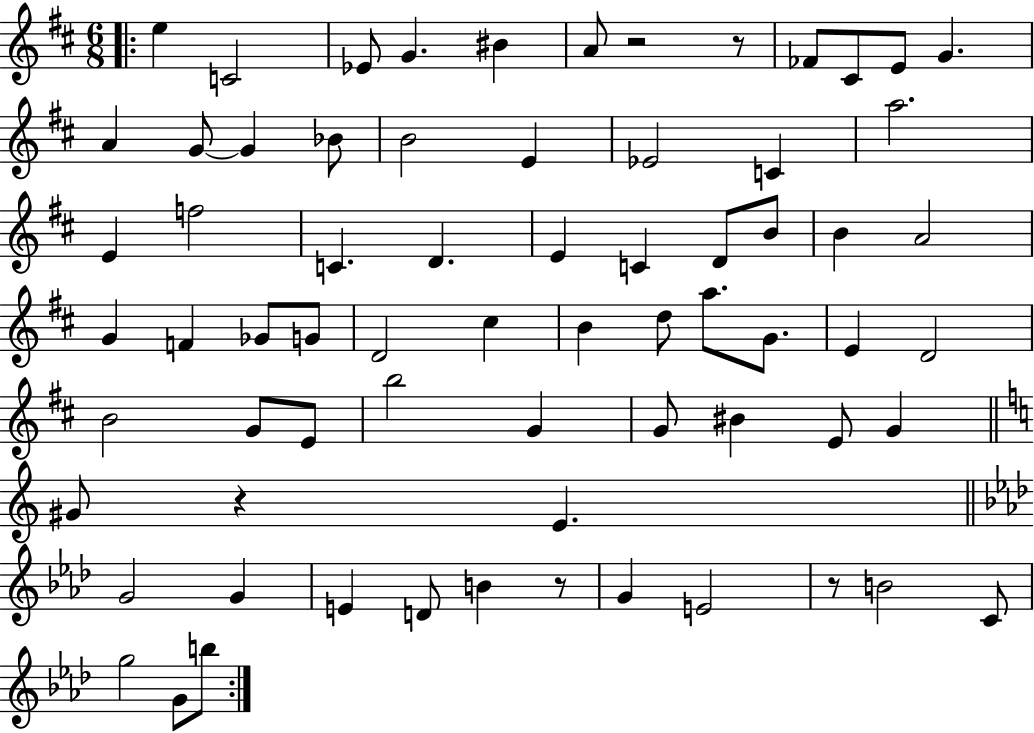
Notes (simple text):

E5/q C4/h Eb4/e G4/q. B#4/q A4/e R/h R/e Fb4/e C#4/e E4/e G4/q. A4/q G4/e G4/q Bb4/e B4/h E4/q Eb4/h C4/q A5/h. E4/q F5/h C4/q. D4/q. E4/q C4/q D4/e B4/e B4/q A4/h G4/q F4/q Gb4/e G4/e D4/h C#5/q B4/q D5/e A5/e. G4/e. E4/q D4/h B4/h G4/e E4/e B5/h G4/q G4/e B#4/q E4/e G4/q G#4/e R/q E4/q. G4/h G4/q E4/q D4/e B4/q R/e G4/q E4/h R/e B4/h C4/e G5/h G4/e B5/e